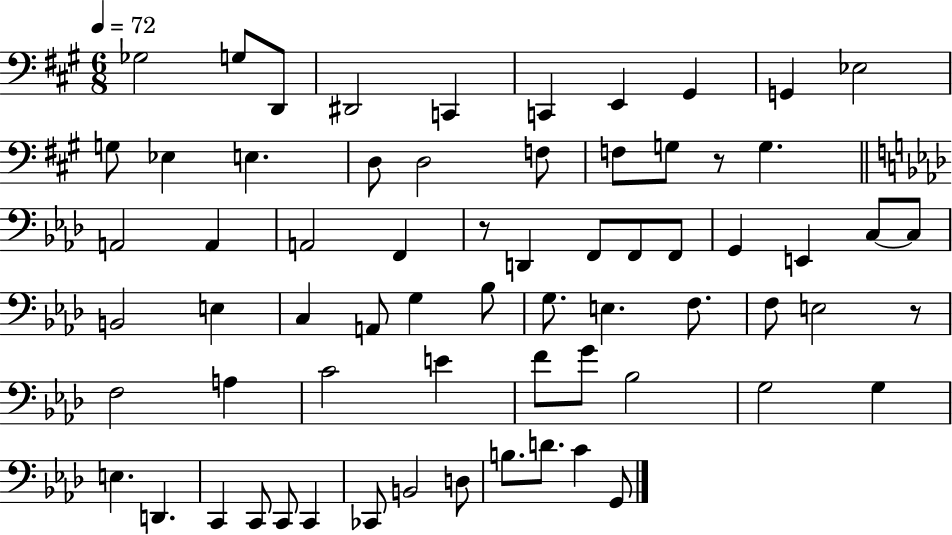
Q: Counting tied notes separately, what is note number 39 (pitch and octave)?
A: E3